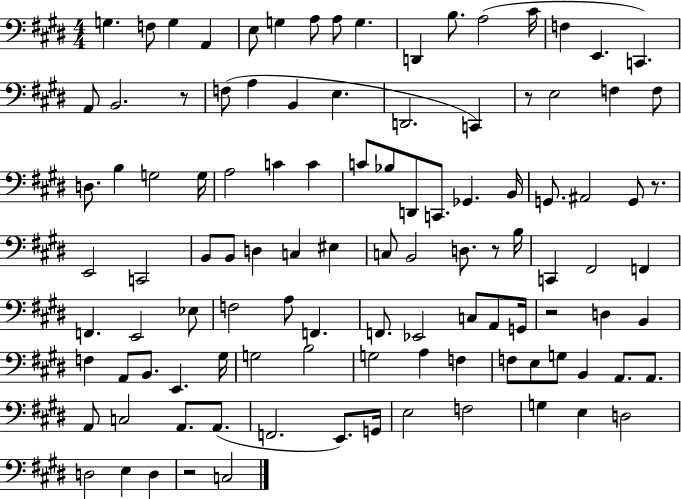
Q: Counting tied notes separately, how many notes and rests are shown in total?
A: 108